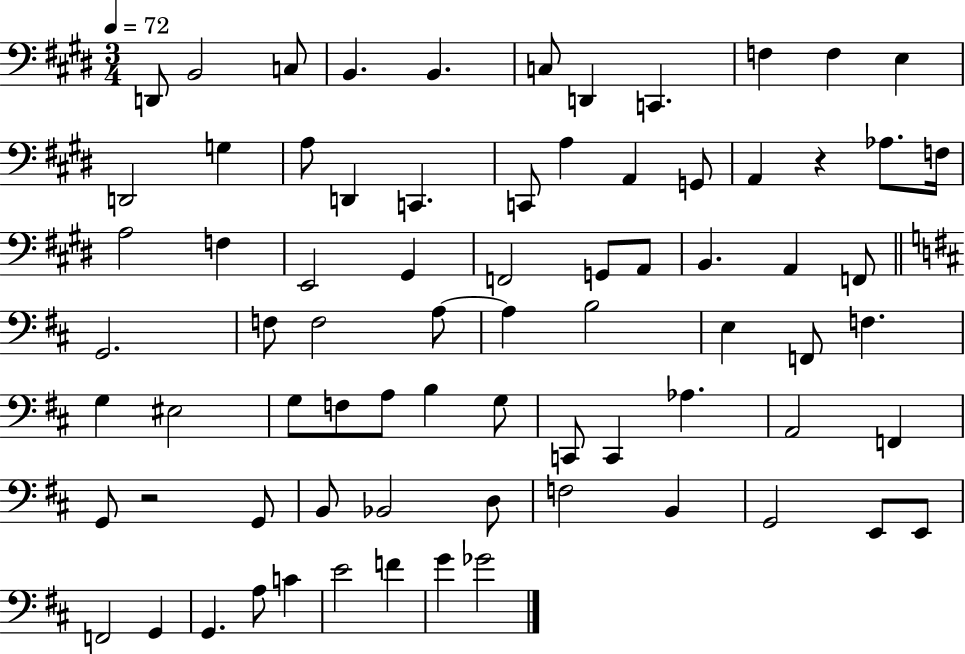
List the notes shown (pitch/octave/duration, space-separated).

D2/e B2/h C3/e B2/q. B2/q. C3/e D2/q C2/q. F3/q F3/q E3/q D2/h G3/q A3/e D2/q C2/q. C2/e A3/q A2/q G2/e A2/q R/q Ab3/e. F3/s A3/h F3/q E2/h G#2/q F2/h G2/e A2/e B2/q. A2/q F2/e G2/h. F3/e F3/h A3/e A3/q B3/h E3/q F2/e F3/q. G3/q E#3/h G3/e F3/e A3/e B3/q G3/e C2/e C2/q Ab3/q. A2/h F2/q G2/e R/h G2/e B2/e Bb2/h D3/e F3/h B2/q G2/h E2/e E2/e F2/h G2/q G2/q. A3/e C4/q E4/h F4/q G4/q Gb4/h